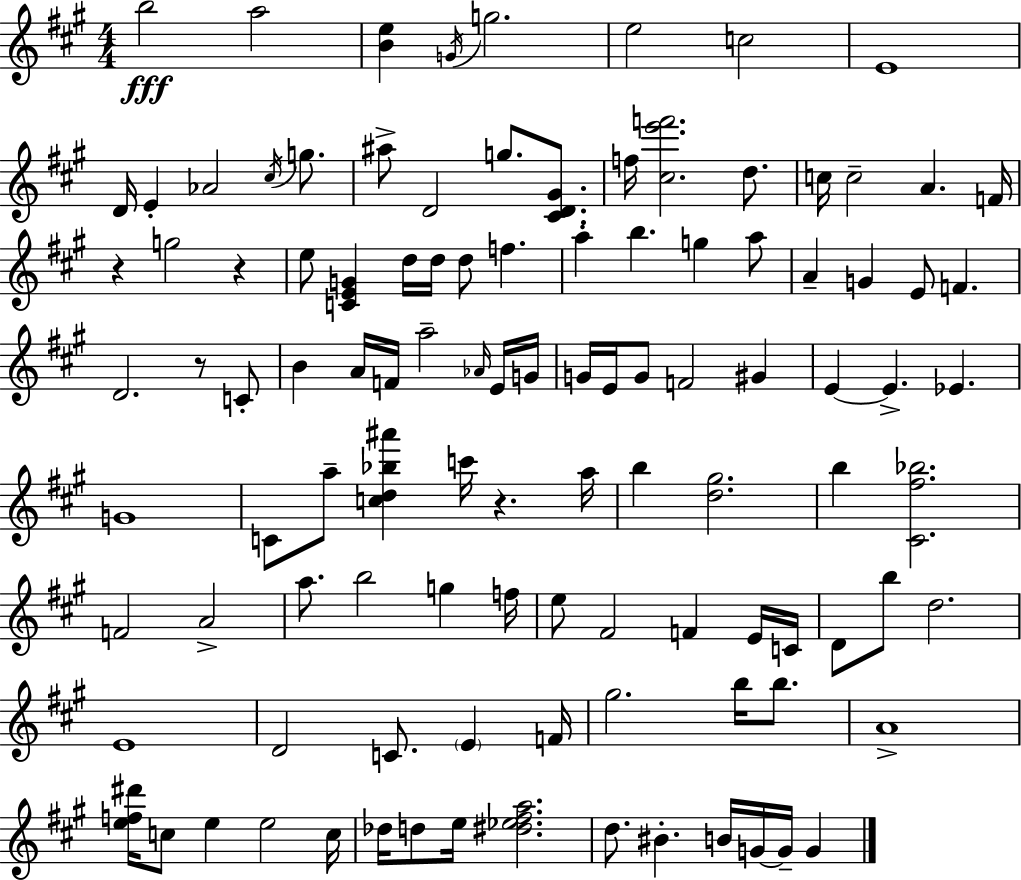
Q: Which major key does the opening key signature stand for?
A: A major